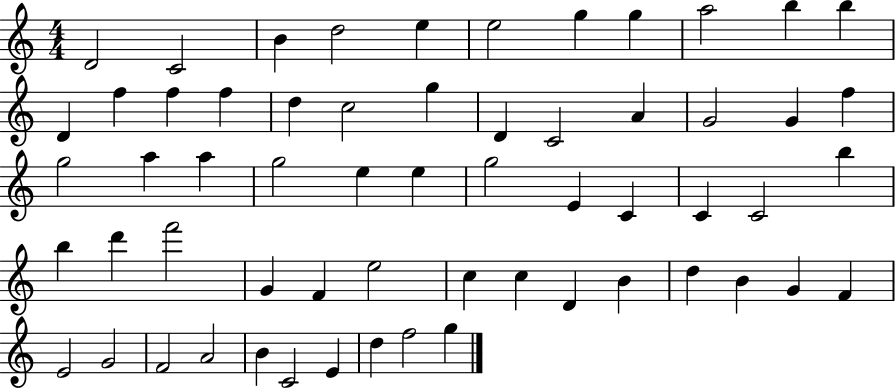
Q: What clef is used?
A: treble